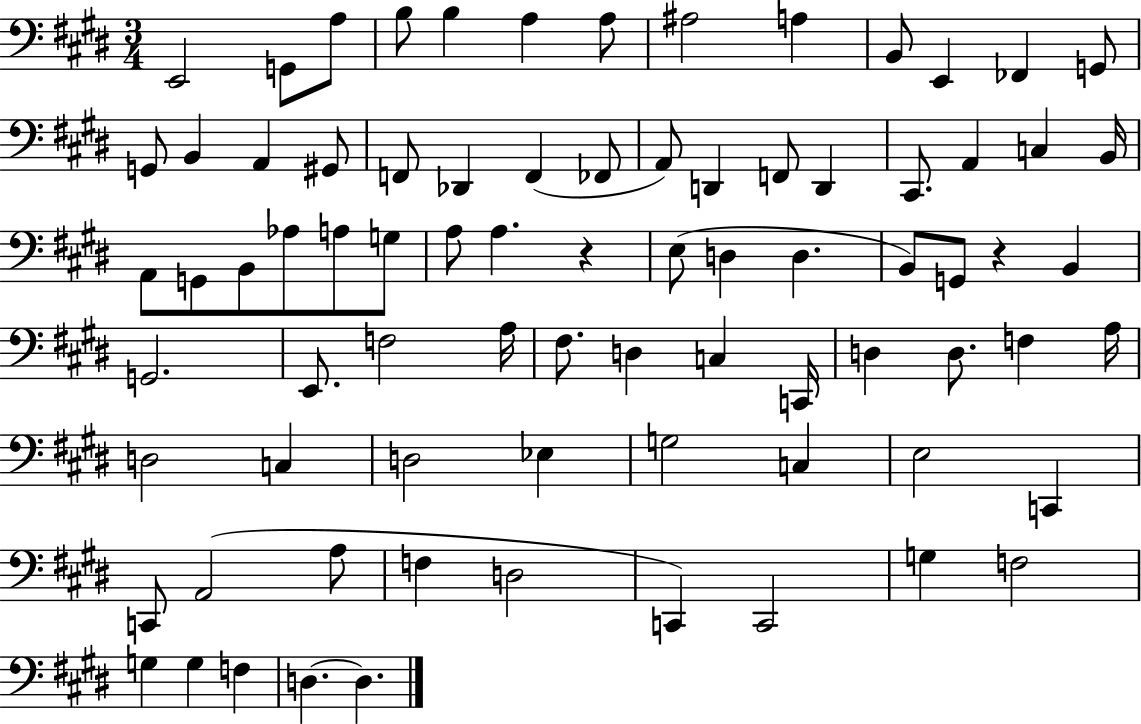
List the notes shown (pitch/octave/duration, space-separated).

E2/h G2/e A3/e B3/e B3/q A3/q A3/e A#3/h A3/q B2/e E2/q Fb2/q G2/e G2/e B2/q A2/q G#2/e F2/e Db2/q F2/q Fb2/e A2/e D2/q F2/e D2/q C#2/e. A2/q C3/q B2/s A2/e G2/e B2/e Ab3/e A3/e G3/e A3/e A3/q. R/q E3/e D3/q D3/q. B2/e G2/e R/q B2/q G2/h. E2/e. F3/h A3/s F#3/e. D3/q C3/q C2/s D3/q D3/e. F3/q A3/s D3/h C3/q D3/h Eb3/q G3/h C3/q E3/h C2/q C2/e A2/h A3/e F3/q D3/h C2/q C2/h G3/q F3/h G3/q G3/q F3/q D3/q. D3/q.